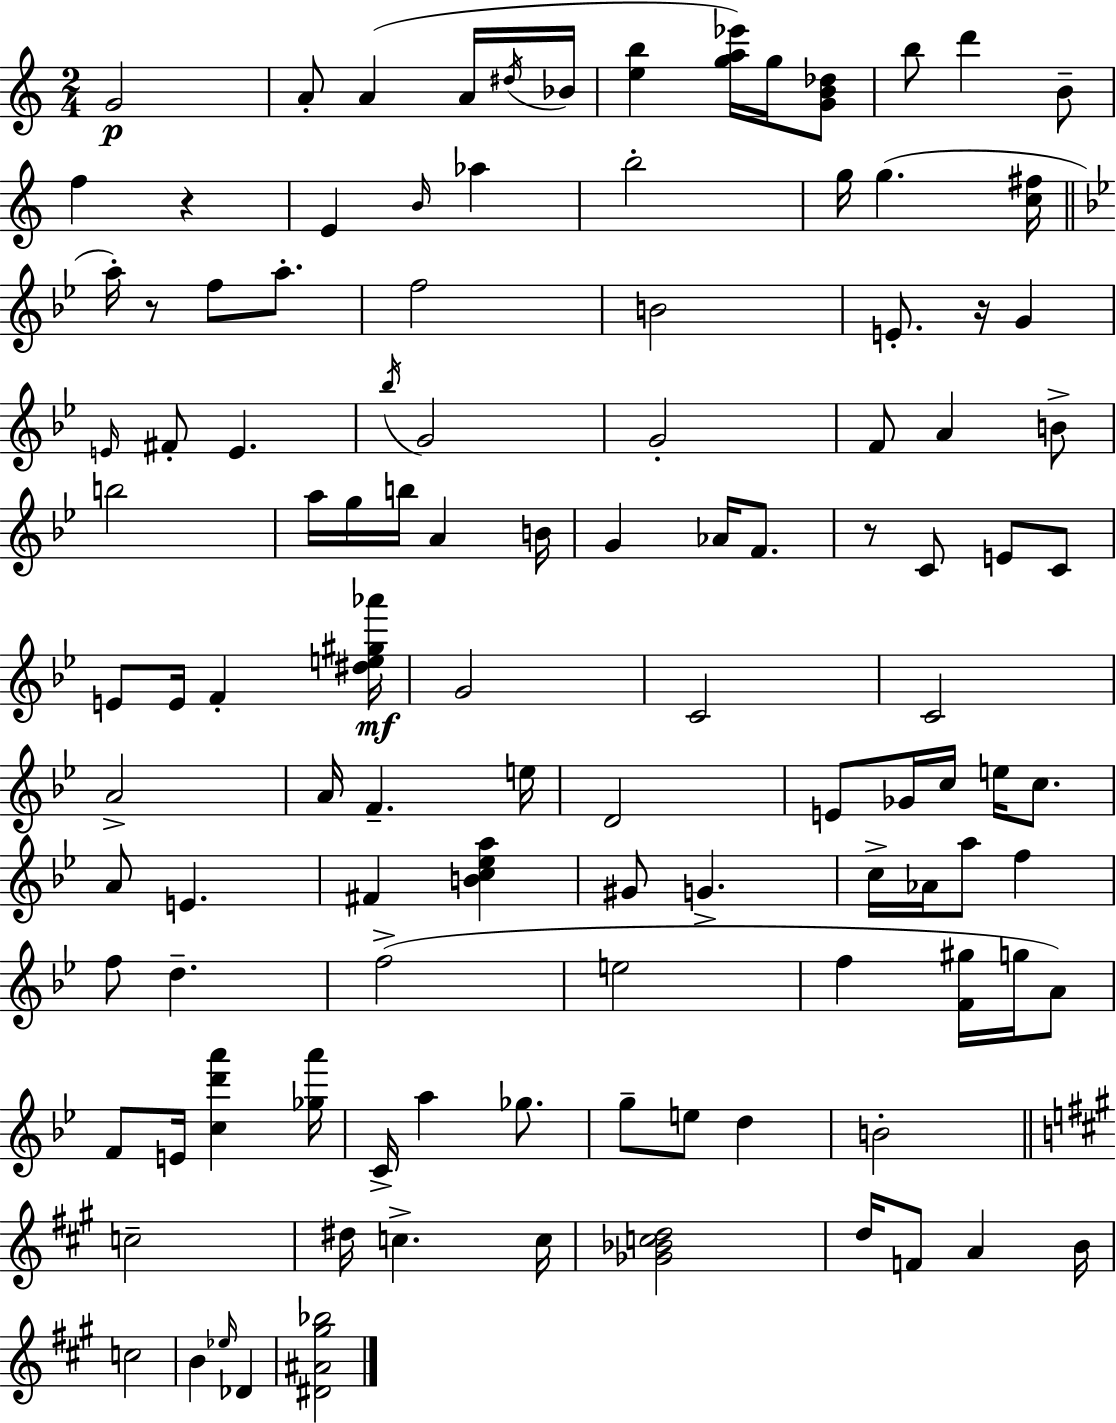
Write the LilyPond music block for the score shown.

{
  \clef treble
  \numericTimeSignature
  \time 2/4
  \key a \minor
  g'2\p | a'8-. a'4( a'16 \acciaccatura { dis''16 } bes'16 | <e'' b''>4 <g'' a'' ees'''>16) g''16 <g' b' des''>8 | b''8 d'''4 b'8-- | \break f''4 r4 | e'4 \grace { b'16 } aes''4 | b''2-. | g''16 g''4.( <c'' fis''>16 | \break \bar "||" \break \key bes \major a''16-.) r8 f''8 a''8.-. | f''2 | b'2 | e'8.-. r16 g'4 | \break \grace { e'16 } fis'8-. e'4. | \acciaccatura { bes''16 } g'2 | g'2-. | f'8 a'4 b'8-> | \break b''2 | a''16 g''16 b''16 a'4 b'16 | g'4 aes'16 f'8. | r8 c'8 e'8 c'8 | \break e'8 e'16 f'4-. <dis'' e'' gis'' aes'''>16\mf | g'2 | c'2 | c'2 | \break a'2-> | a'16 f'4.-- e''16 | d'2 | e'8 ges'16 c''16 e''16 c''8. | \break a'8 e'4. | fis'4 <b' c'' ees'' a''>4 | gis'8 g'4.-> | c''16-> aes'16 a''8 f''4 | \break f''8 d''4.-- | f''2->( | e''2 | f''4 <f' gis''>16 g''16 a'8) | \break f'8 e'16 <c'' d''' a'''>4 <ges'' a'''>16 | c'16-> a''4 ges''8. | g''8-- e''8 d''4 | b'2-. | \break \bar "||" \break \key a \major c''2-- | dis''16 c''4.-> c''16 | <ges' bes' c'' d''>2 | d''16 f'8 a'4 b'16 | \break c''2 | b'4 \grace { ees''16 } des'4 | <dis' ais' gis'' bes''>2 | \bar "|."
}